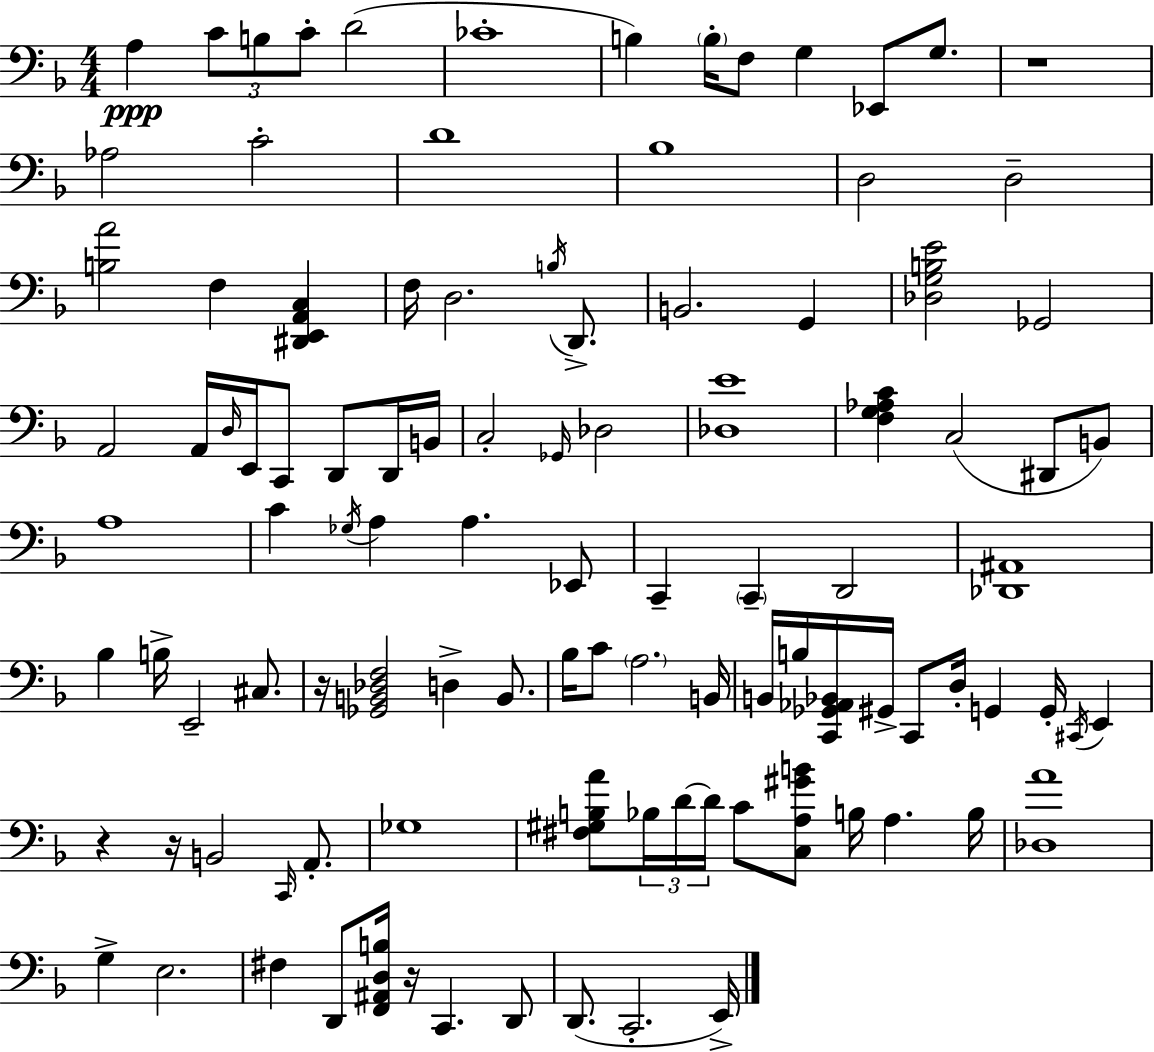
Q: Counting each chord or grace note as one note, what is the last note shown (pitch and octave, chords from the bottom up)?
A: E2